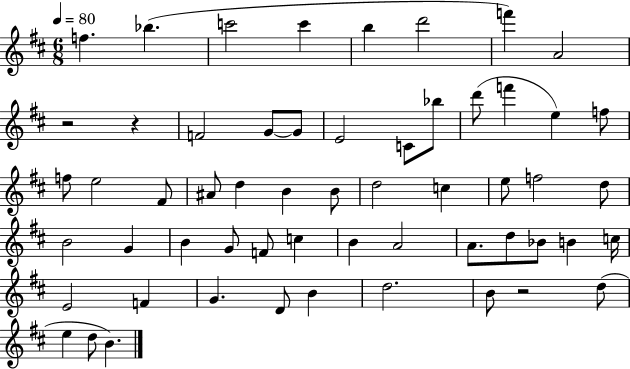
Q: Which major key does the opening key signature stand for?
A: D major